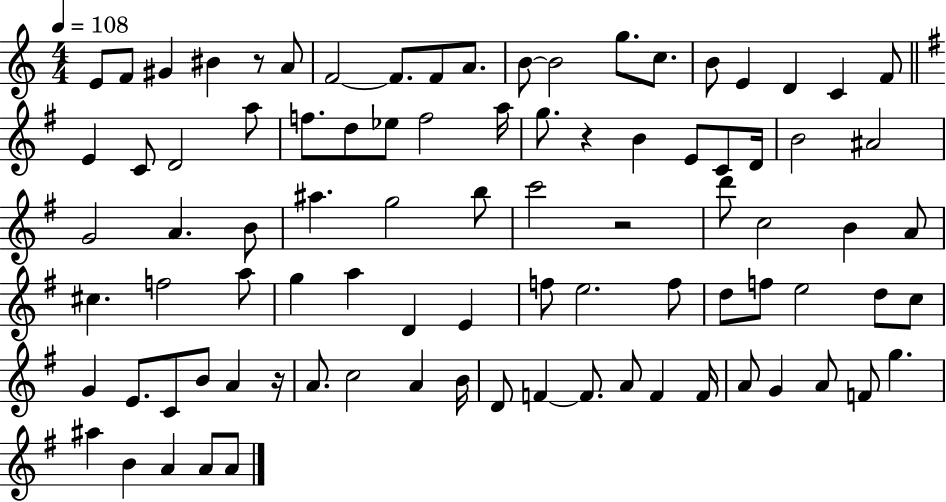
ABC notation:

X:1
T:
M:4/4
L:1/8
Q:1/4=108
K:C
E F ^G2 ^B2 z A | F4- F3/2 F A3/2 | B- B4 g3/2 c3/2 | B E2 D2 C2 F ||
K:G
E2 C D4 a | =f3/2 d _e =f4 a/2 | g3/2 z2 B2 E C D/2 | B4 ^A4 |
G4 A3 B | ^a3 g4 b | c'4 z4 | d' c4 B2 A |
^c3 =f4 a | g2 a2 D2 E2 | =f e6 =f | d =f e4 d c |
G2 E3/2 C B A2 z/2 | A3/2 c4 A2 B/2 | D =F2- =F3/2 A =F2 =F/2 | A G2 A =F g3 |
^a2 B2 =A2 =A =A |]